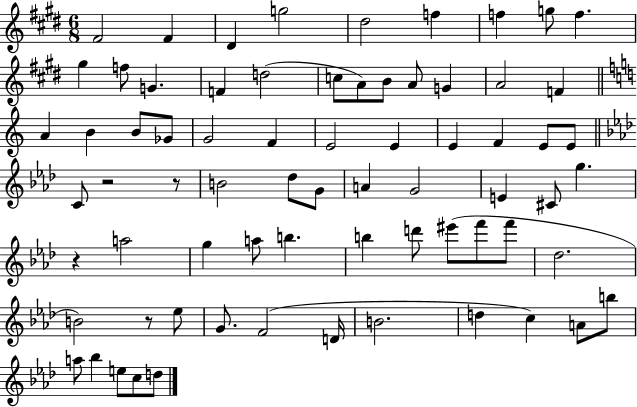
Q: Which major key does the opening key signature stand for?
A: E major